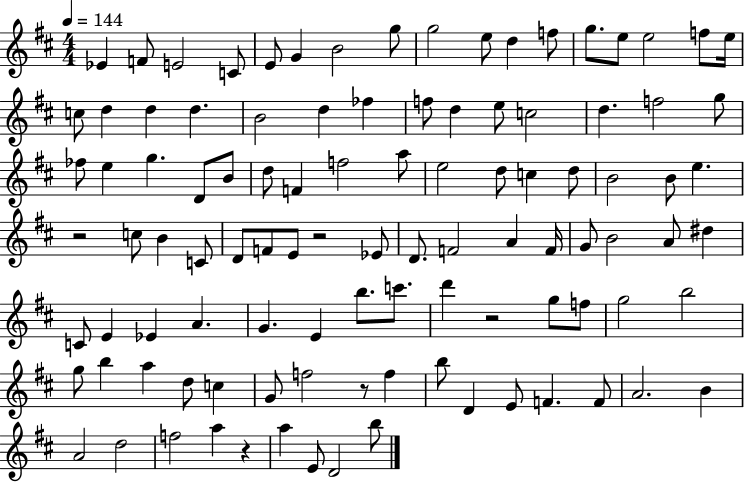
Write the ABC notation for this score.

X:1
T:
M:4/4
L:1/8
Q:1/4=144
K:D
_E2 =F =E4 =C | E G2 B4 g | g4 e d2 =f | g3/2 e e4 =f e/2 |
=c d2 d2 d3 | B4 d2 _f2 | =f d2 e =c4 | d3 =f4 g |
_f e2 g3 D B | d =F2 =f4 a | e4 d =c2 d | B4 B e3 |
z4 =c B2 =C | D =F E z4 _E | D3/2 =F4 A2 =F/2 | G B4 A ^d2 |
=C E2 _E2 A3 | G3 E2 b3/2 =c'3/2 | d'2 z4 g =f | g4 b4 |
g b2 a2 d =c2 | G =f4 z =f2 | b D2 E =F3 =F | A6 B2 |
A4 d4 | =f4 a2 z2 | a2 E D4 b |]